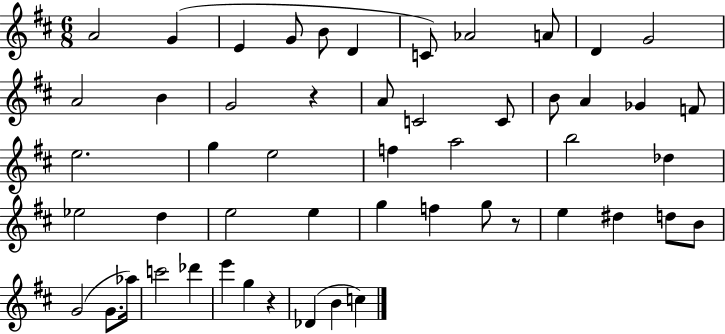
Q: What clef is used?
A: treble